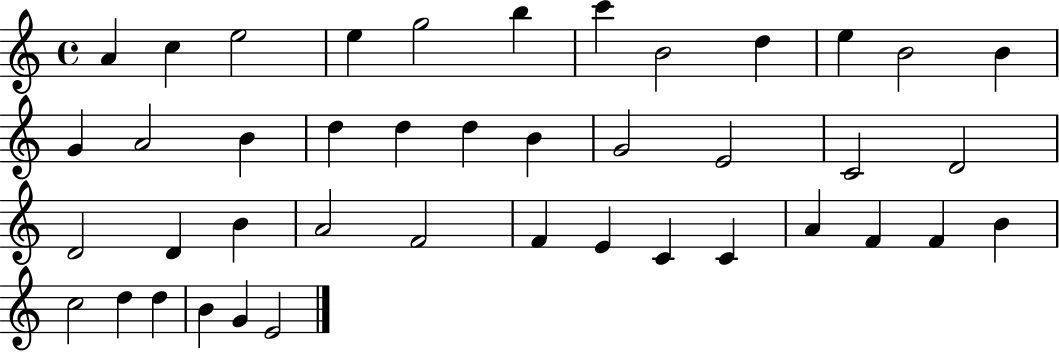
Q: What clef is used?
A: treble